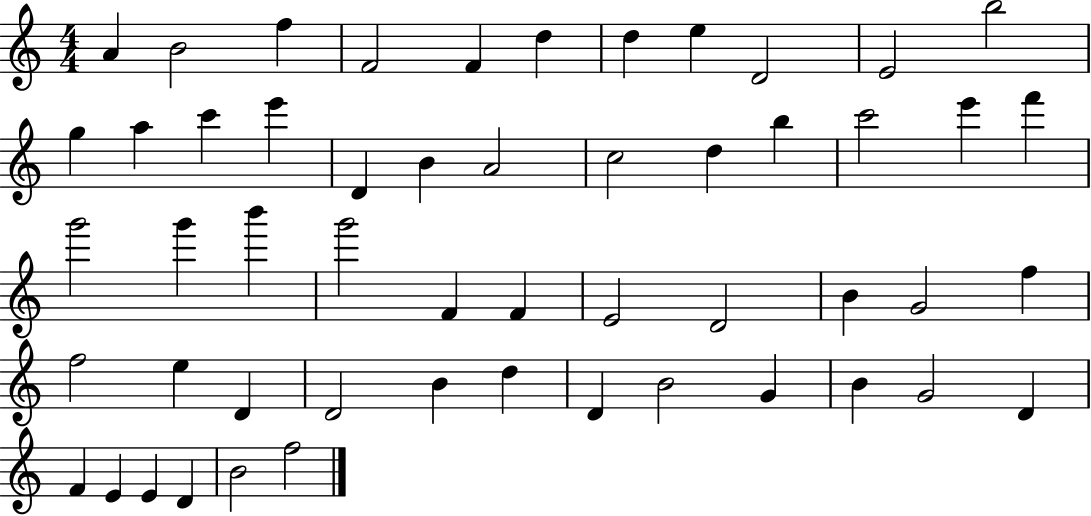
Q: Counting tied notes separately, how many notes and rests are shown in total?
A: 53